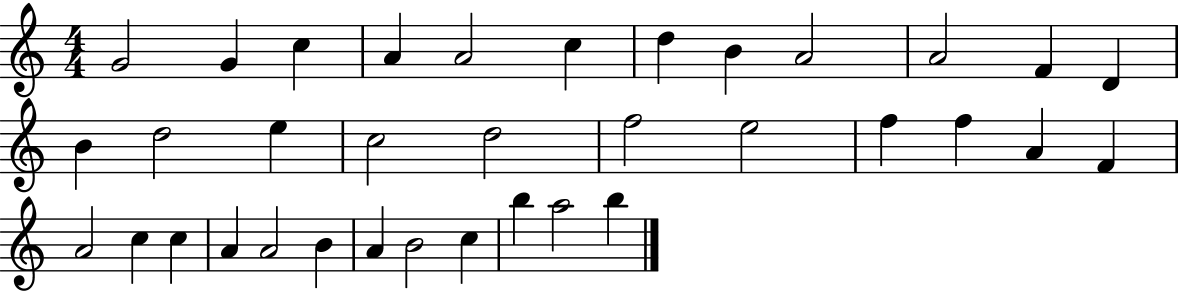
G4/h G4/q C5/q A4/q A4/h C5/q D5/q B4/q A4/h A4/h F4/q D4/q B4/q D5/h E5/q C5/h D5/h F5/h E5/h F5/q F5/q A4/q F4/q A4/h C5/q C5/q A4/q A4/h B4/q A4/q B4/h C5/q B5/q A5/h B5/q